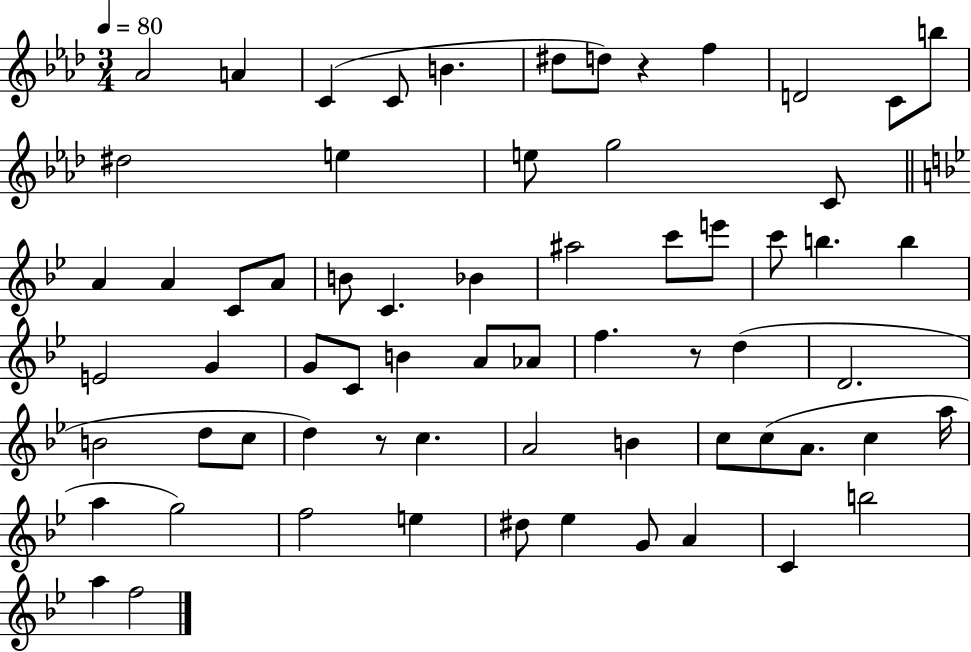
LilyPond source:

{
  \clef treble
  \numericTimeSignature
  \time 3/4
  \key aes \major
  \tempo 4 = 80
  aes'2 a'4 | c'4( c'8 b'4. | dis''8 d''8) r4 f''4 | d'2 c'8 b''8 | \break dis''2 e''4 | e''8 g''2 c'8 | \bar "||" \break \key bes \major a'4 a'4 c'8 a'8 | b'8 c'4. bes'4 | ais''2 c'''8 e'''8 | c'''8 b''4. b''4 | \break e'2 g'4 | g'8 c'8 b'4 a'8 aes'8 | f''4. r8 d''4( | d'2. | \break b'2 d''8 c''8 | d''4) r8 c''4. | a'2 b'4 | c''8 c''8( a'8. c''4 a''16 | \break a''4 g''2) | f''2 e''4 | dis''8 ees''4 g'8 a'4 | c'4 b''2 | \break a''4 f''2 | \bar "|."
}